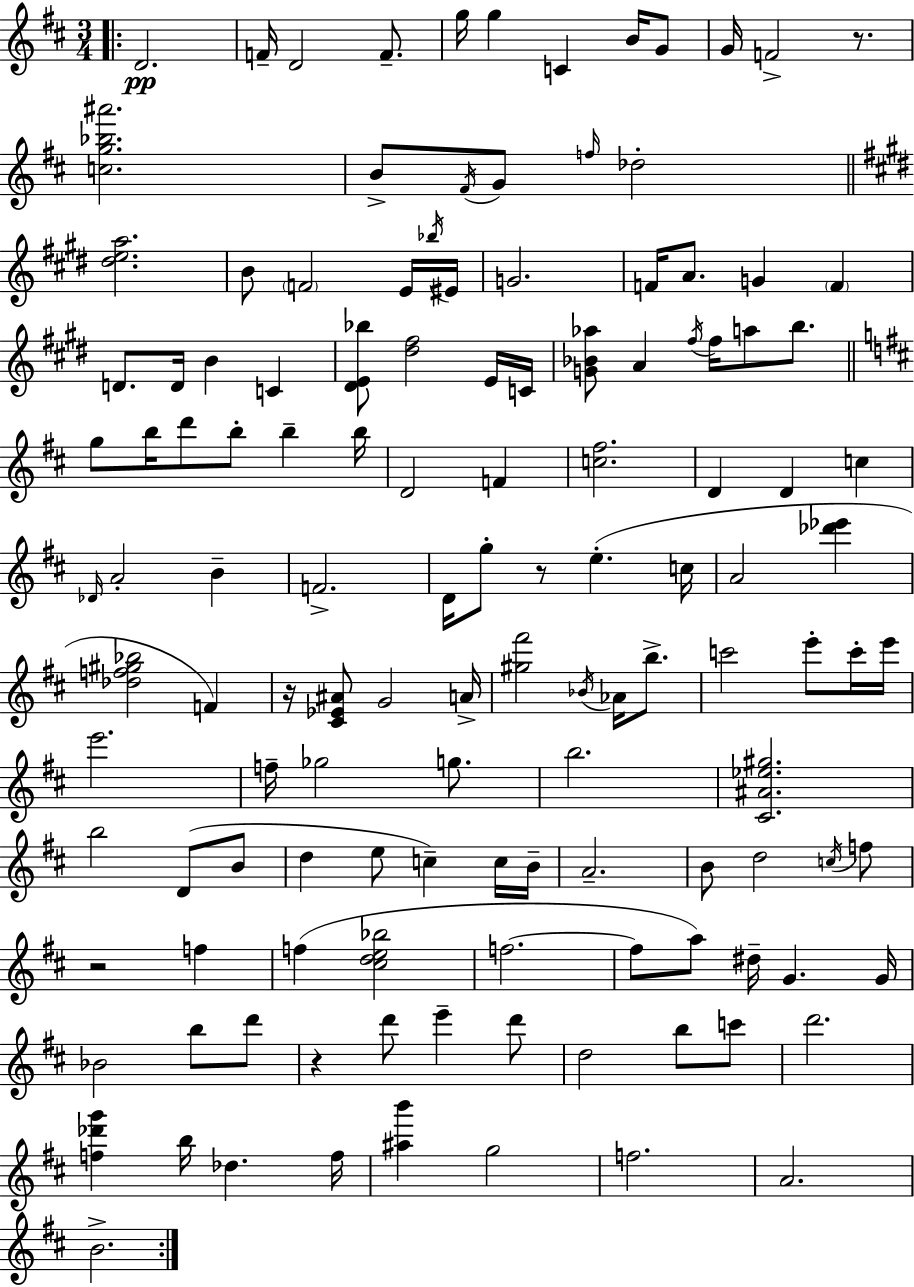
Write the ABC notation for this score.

X:1
T:
M:3/4
L:1/8
K:D
|: !pp!D6 | !tenuto!=F/2 D4 !tenuto!=F3/2 | g/2 g2 =C2 B/2 G | G/2 !accent!=F4 z3/2 |
[=cg_b^a']6 | !accent!B {/F/2} G {=f/2} ._d4 ||
K:E
[dea]6 | B =F4 E/2 {/_b/2} ^E/2 | =G6 | =F/2 A3/2 =G2 =F2 |
=D3/2 =D/2 B2 =C2 | [DE_b] [df]4 E/2 =C/2 | [=G_B_a] =A2 {/f/2} f/2 =a =b3/2 ||
K:D
g b/2 d' .b !tenuto!b2 b/2 | D4 =F2 | [=cf]6 | D2 D2 =c2 |
{_D/2} .A4 !tenuto!B2 | !accent!=F6 | D/2 .g z (.e3 =c/2 | A4 [_d'_e']2 |
[_d=f^g_b]4 =F2) | z/2 [C_E^A] G4 !accent!=A/2 | [^gf']4 {/_B/2} _A/2 !accent!=b3/2 | =c'4 .e' .=c'/2 e'/2 |
e'6 | !tenuto!=f/2 _g4 =g3/2 | b6 | [C^A_e^g]6 |
b4 (D B | d2 e !tenuto!=c2) =c/2 !tenuto!B/2 | !tenuto!A6 | B d4 {/=c/2} =f |
z4 =f2 | (=f2 [cde_b]4 | =f6- | =f a) !tenuto!^d/2 G3 G/2 |
_B4 =b d' | z2 d' !tenuto!e'2 d' | d4 b =c' | d'6 |
[=f_d'g']2 b/2 _d3 =f/2 | [^ab']2 g4 | =f6 | A6 |
!accent!B6 :|